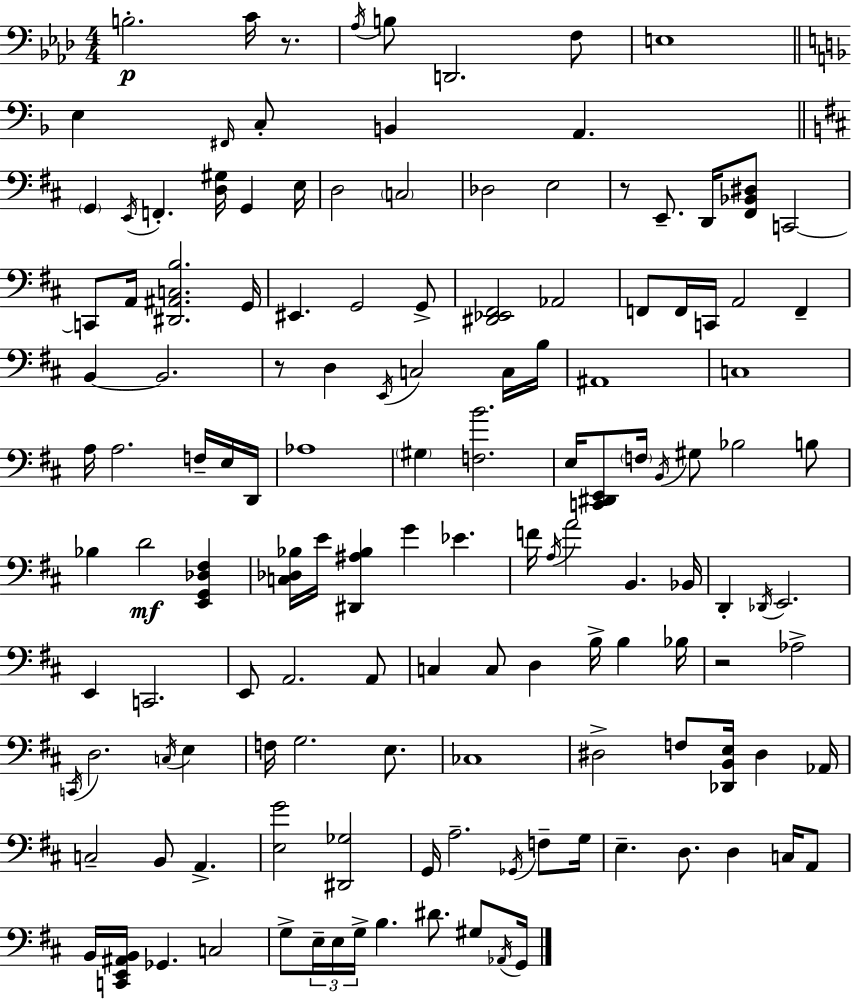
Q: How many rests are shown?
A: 4